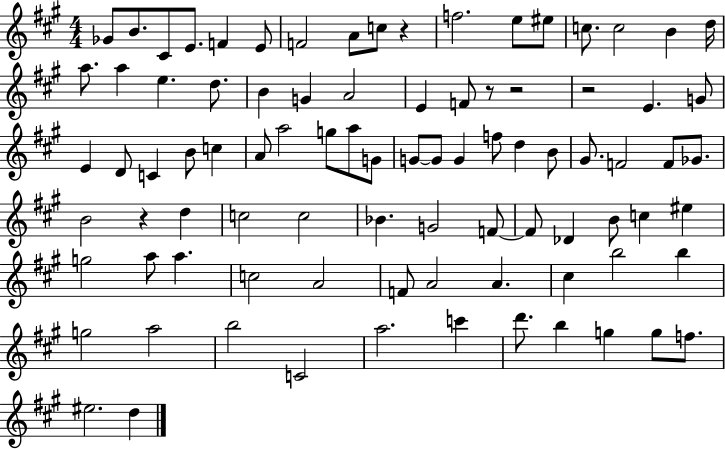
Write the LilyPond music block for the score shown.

{
  \clef treble
  \numericTimeSignature
  \time 4/4
  \key a \major
  ges'8 b'8. cis'8 e'8. f'4 e'8 | f'2 a'8 c''8 r4 | f''2. e''8 eis''8 | c''8. c''2 b'4 d''16 | \break a''8. a''4 e''4. d''8. | b'4 g'4 a'2 | e'4 f'8 r8 r2 | r2 e'4. g'8 | \break e'4 d'8 c'4 b'8 c''4 | a'8 a''2 g''8 a''8 g'8 | g'8~ g'8 g'4 f''8 d''4 b'8 | gis'8. f'2 f'8 ges'8. | \break b'2 r4 d''4 | c''2 c''2 | bes'4. g'2 f'8~ | f'8 des'4 b'8 c''4 eis''4 | \break g''2 a''8 a''4. | c''2 a'2 | f'8 a'2 a'4. | cis''4 b''2 b''4 | \break g''2 a''2 | b''2 c'2 | a''2. c'''4 | d'''8. b''4 g''4 g''8 f''8. | \break eis''2. d''4 | \bar "|."
}